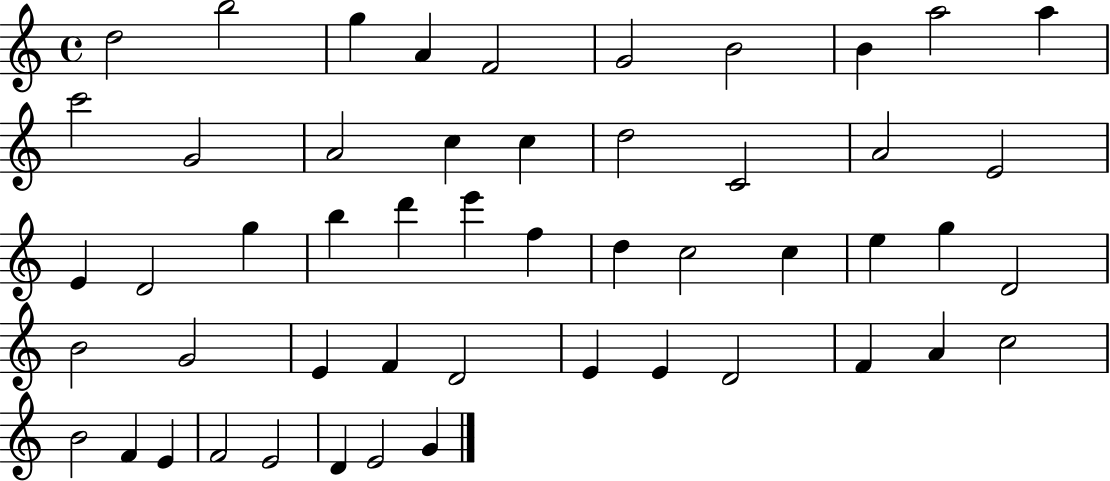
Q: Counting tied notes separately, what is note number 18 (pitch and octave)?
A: A4